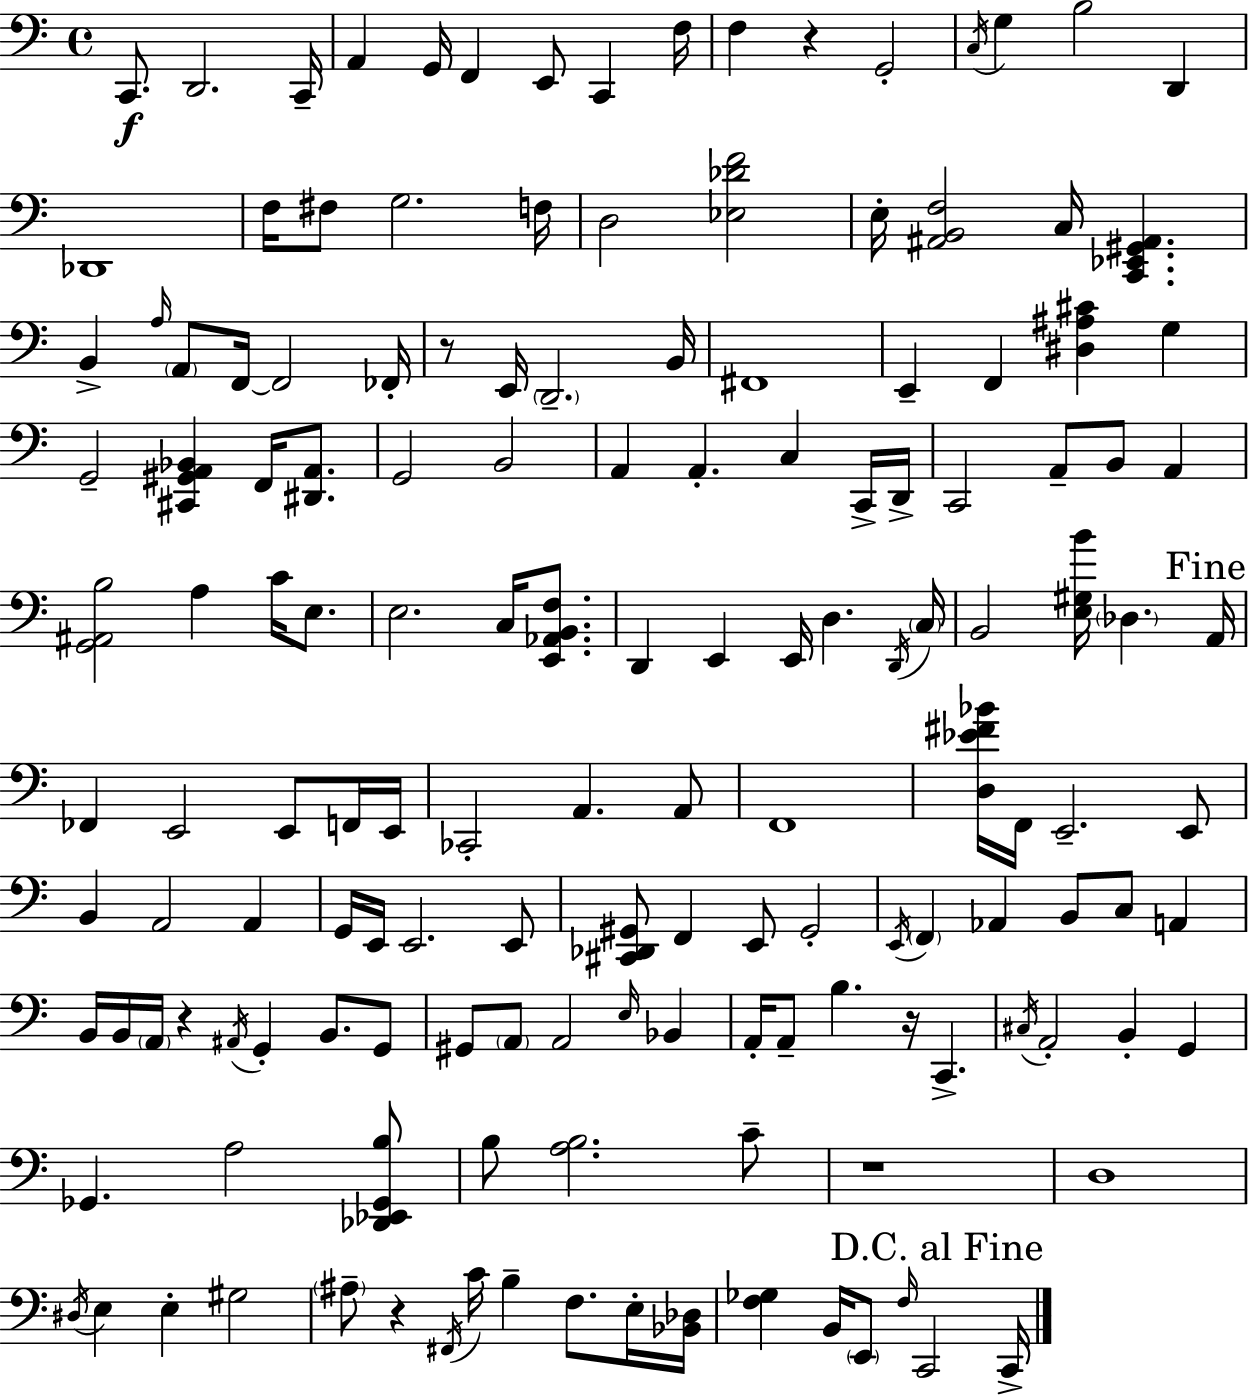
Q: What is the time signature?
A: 4/4